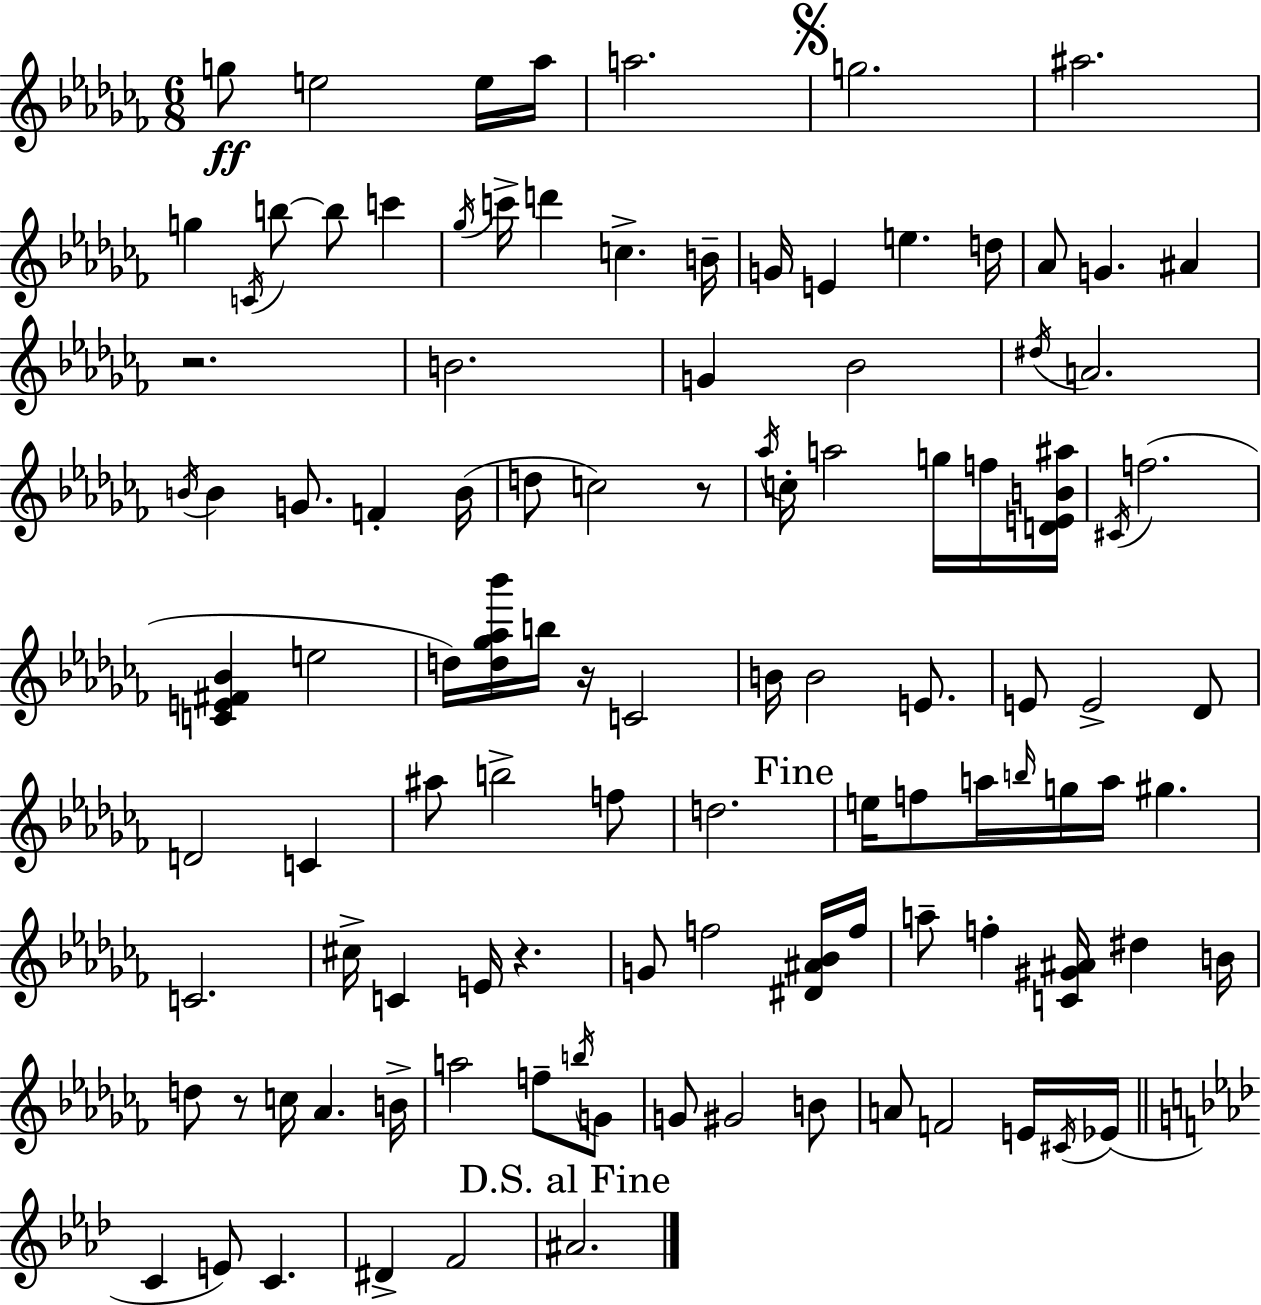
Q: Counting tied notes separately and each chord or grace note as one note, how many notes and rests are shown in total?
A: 109